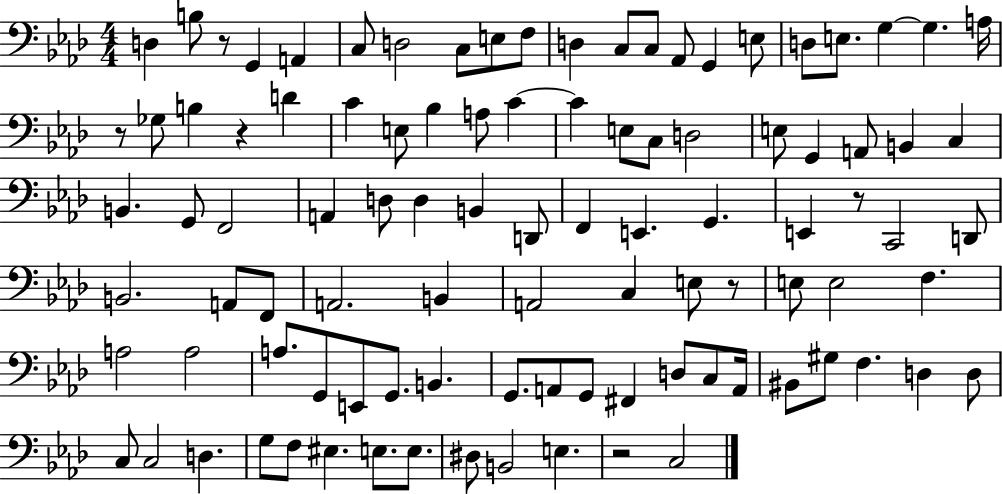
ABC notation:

X:1
T:
M:4/4
L:1/8
K:Ab clef=bass
=D,2 =B, z G,,2 =A,,2 | C, =D,4 C, =E, F, | =D,2 C, C, A,, G,,2 =E, | =D, =E,3/2 G,2- G,3 =A,/2 |
z _G, =B,2 z2 =D2 | C2 =E, B,2 =A, C2- | C2 =E, C, =D,4 | =E, G,,2 =A,, =B,,2 C,2 |
=B,,3 G,, F,,4 | =A,,2 =D, =D,2 =B,,2 =D,, | F,,2 =E,,3 G,,3 | =E,,2 z C,,4 =D,, |
=B,,6 =A,, F,, | =A,,6 =B,,2 | =A,,4 C,2 =E, z | =E, =E,4 F,3 |
=A,4 =A,4 | =A,3/2 G,, =E,, G,,3/2 =B,,3 | G,,3/2 =A,, G,, ^F,,2 =D, C, =A,,/2 | ^B,, ^G, F,3 =D,2 =D, |
C, C,4 =D,3 | G, F, ^E,3 =E,3/2 =E,3/2 | ^D, =B,,4 =E,3 | z4 C,4 |]